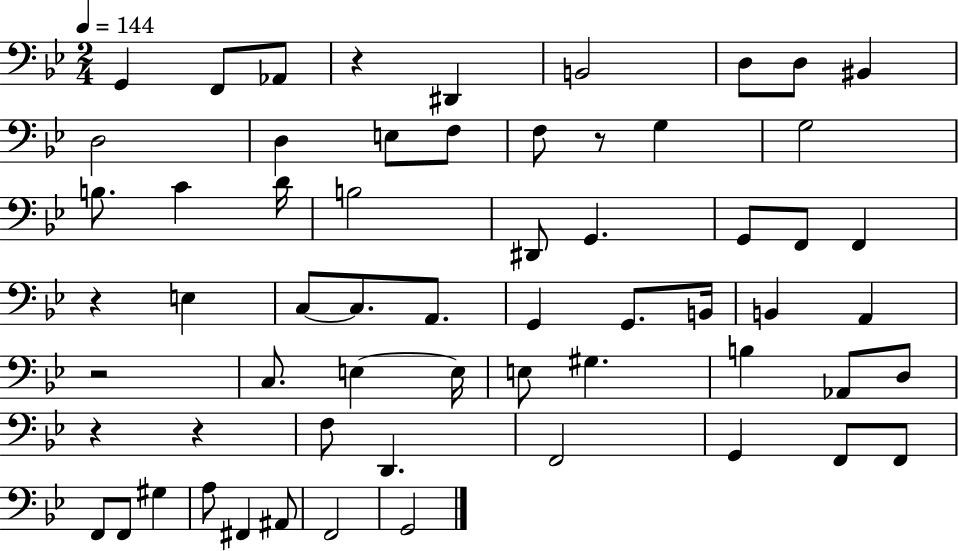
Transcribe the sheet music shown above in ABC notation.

X:1
T:
M:2/4
L:1/8
Q:1/4=144
K:Bb clef=bass
G,,2 F,, _A,, | z2 ^D,,2 | =B,,4 | D, D, ^B,,2 |
D,4 | D,2 =E, F, | F, z G,2 | G,4 |
=B,3/2 C2 D/2 | =B,4 | ^D,, G,,3 | G,, F,, F,,2 |
z2 =E,2 | C,- C,3/2 A,,3/2 | G,,2 G,,3/2 =B,,/2 | =B,,2 A,,2 |
z4 | C,3/2 =E,2- =E,/2 | =E, ^G,3 | =B,2 _A,, D, |
z2 z2 | F, D,,3 | F,,4 | G,,2 F,, F,, |
F,, F,, ^G,2 | A, ^F,,2 ^A,, | F,,4 | G,,4 |]